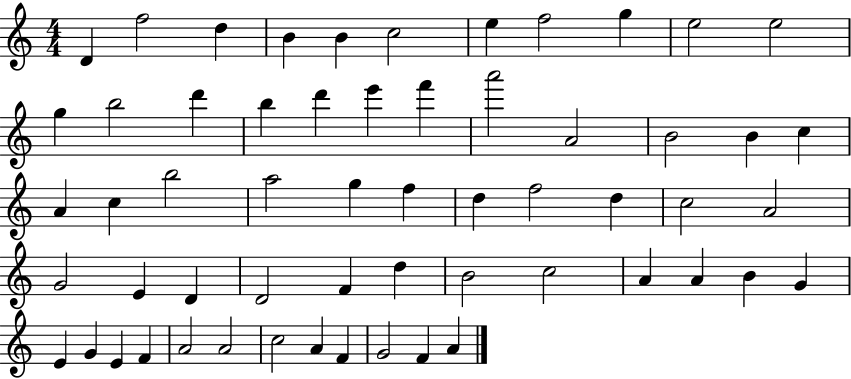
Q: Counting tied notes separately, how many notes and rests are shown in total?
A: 58